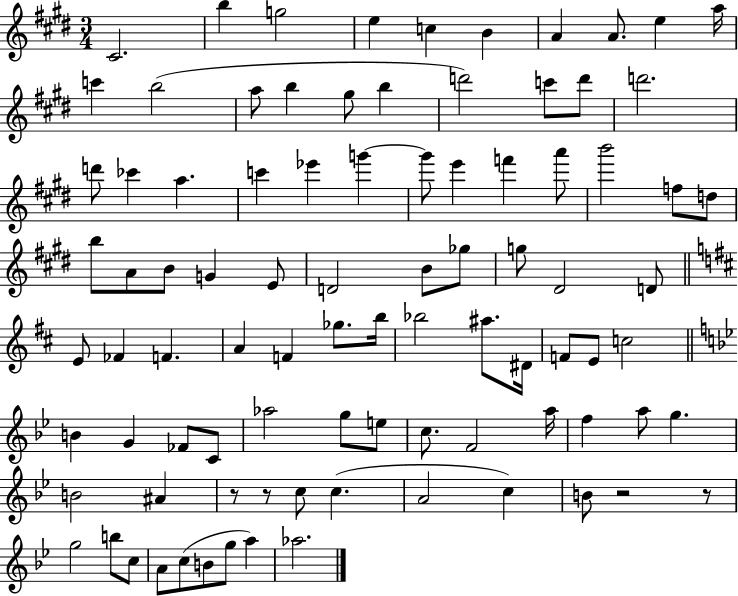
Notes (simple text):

C#4/h. B5/q G5/h E5/q C5/q B4/q A4/q A4/e. E5/q A5/s C6/q B5/h A5/e B5/q G#5/e B5/q D6/h C6/e D6/e D6/h. D6/e Cb6/q A5/q. C6/q Eb6/q G6/q G6/e E6/q F6/q A6/e B6/h F5/e D5/e B5/e A4/e B4/e G4/q E4/e D4/h B4/e Gb5/e G5/e D#4/h D4/e E4/e Fb4/q F4/q. A4/q F4/q Gb5/e. B5/s Bb5/h A#5/e. D#4/s F4/e E4/e C5/h B4/q G4/q Fb4/e C4/e Ab5/h G5/e E5/e C5/e. F4/h A5/s F5/q A5/e G5/q. B4/h A#4/q R/e R/e C5/e C5/q. A4/h C5/q B4/e R/h R/e G5/h B5/e C5/e A4/e C5/e B4/e G5/e A5/q Ab5/h.